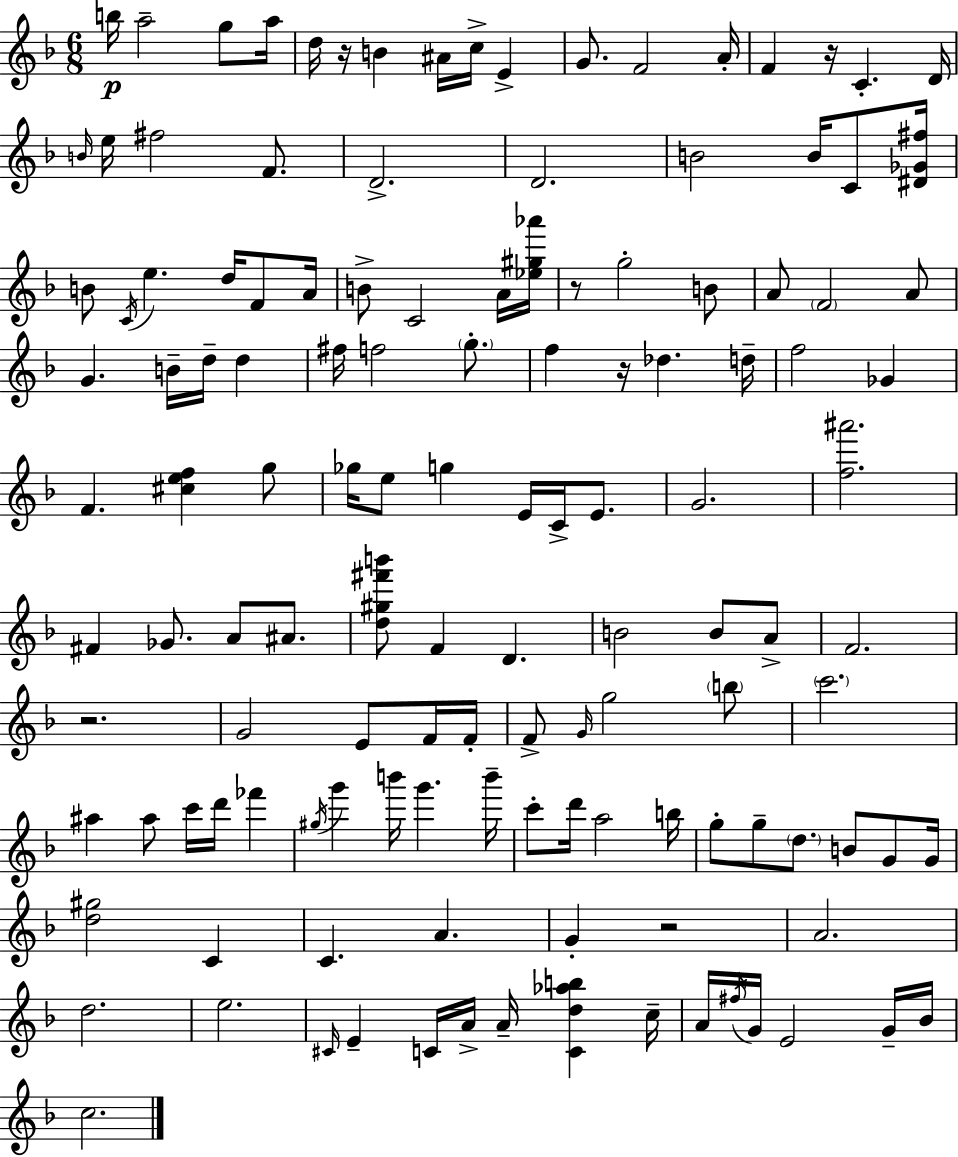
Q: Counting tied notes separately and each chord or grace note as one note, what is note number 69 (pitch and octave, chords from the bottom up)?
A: F4